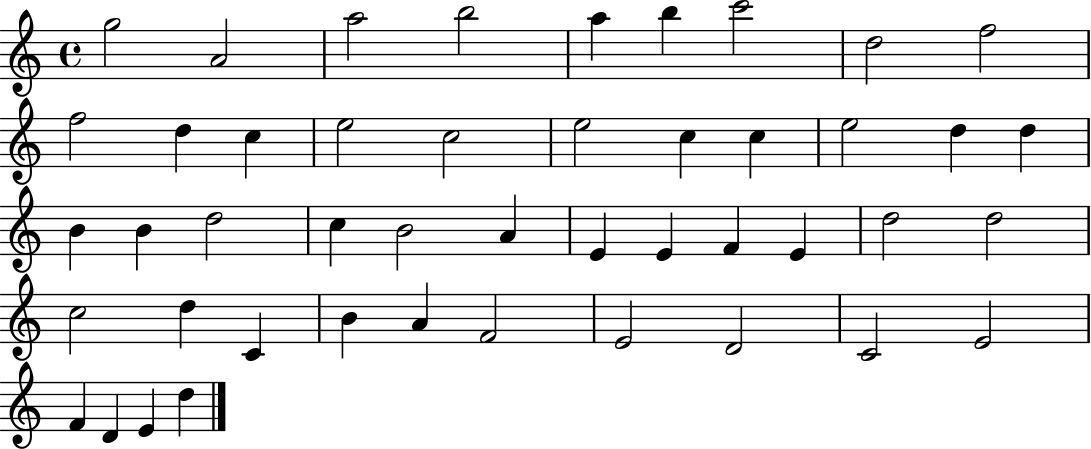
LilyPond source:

{
  \clef treble
  \time 4/4
  \defaultTimeSignature
  \key c \major
  g''2 a'2 | a''2 b''2 | a''4 b''4 c'''2 | d''2 f''2 | \break f''2 d''4 c''4 | e''2 c''2 | e''2 c''4 c''4 | e''2 d''4 d''4 | \break b'4 b'4 d''2 | c''4 b'2 a'4 | e'4 e'4 f'4 e'4 | d''2 d''2 | \break c''2 d''4 c'4 | b'4 a'4 f'2 | e'2 d'2 | c'2 e'2 | \break f'4 d'4 e'4 d''4 | \bar "|."
}